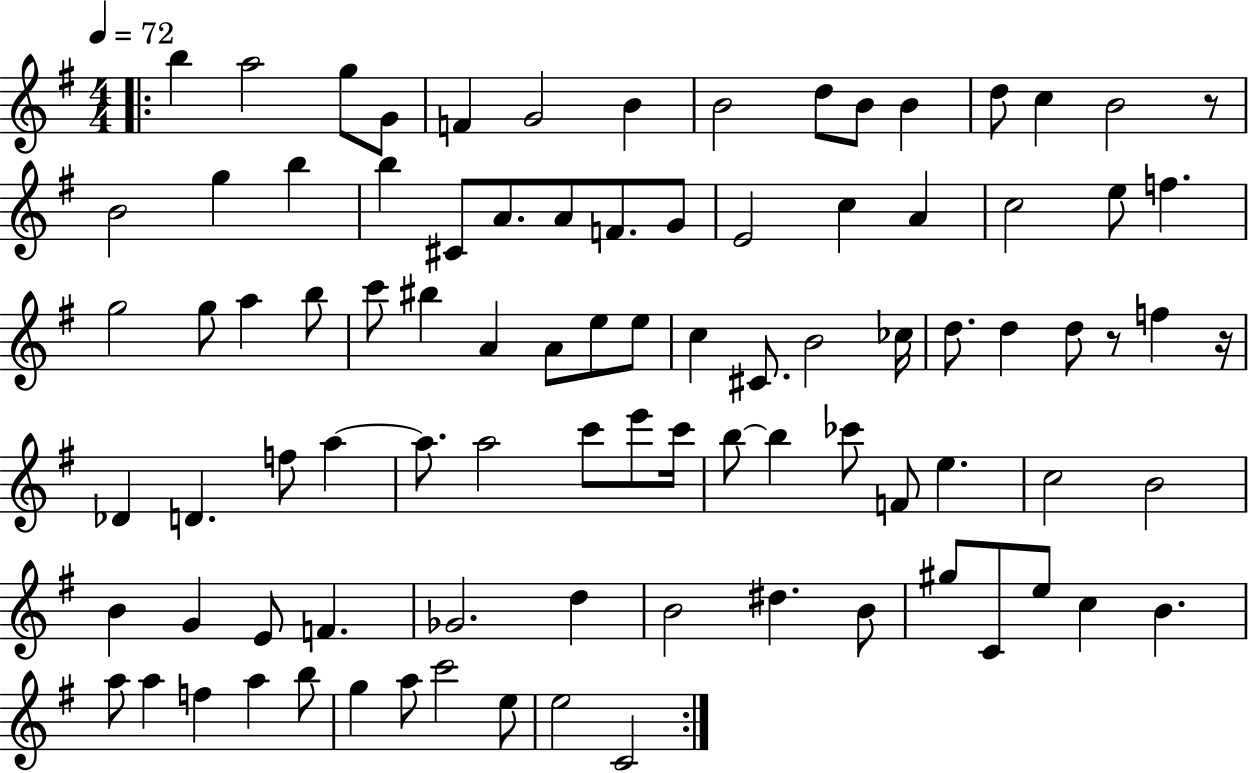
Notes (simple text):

B5/q A5/h G5/e G4/e F4/q G4/h B4/q B4/h D5/e B4/e B4/q D5/e C5/q B4/h R/e B4/h G5/q B5/q B5/q C#4/e A4/e. A4/e F4/e. G4/e E4/h C5/q A4/q C5/h E5/e F5/q. G5/h G5/e A5/q B5/e C6/e B#5/q A4/q A4/e E5/e E5/e C5/q C#4/e. B4/h Cb5/s D5/e. D5/q D5/e R/e F5/q R/s Db4/q D4/q. F5/e A5/q A5/e. A5/h C6/e E6/e C6/s B5/e B5/q Cb6/e F4/e E5/q. C5/h B4/h B4/q G4/q E4/e F4/q. Gb4/h. D5/q B4/h D#5/q. B4/e G#5/e C4/e E5/e C5/q B4/q. A5/e A5/q F5/q A5/q B5/e G5/q A5/e C6/h E5/e E5/h C4/h